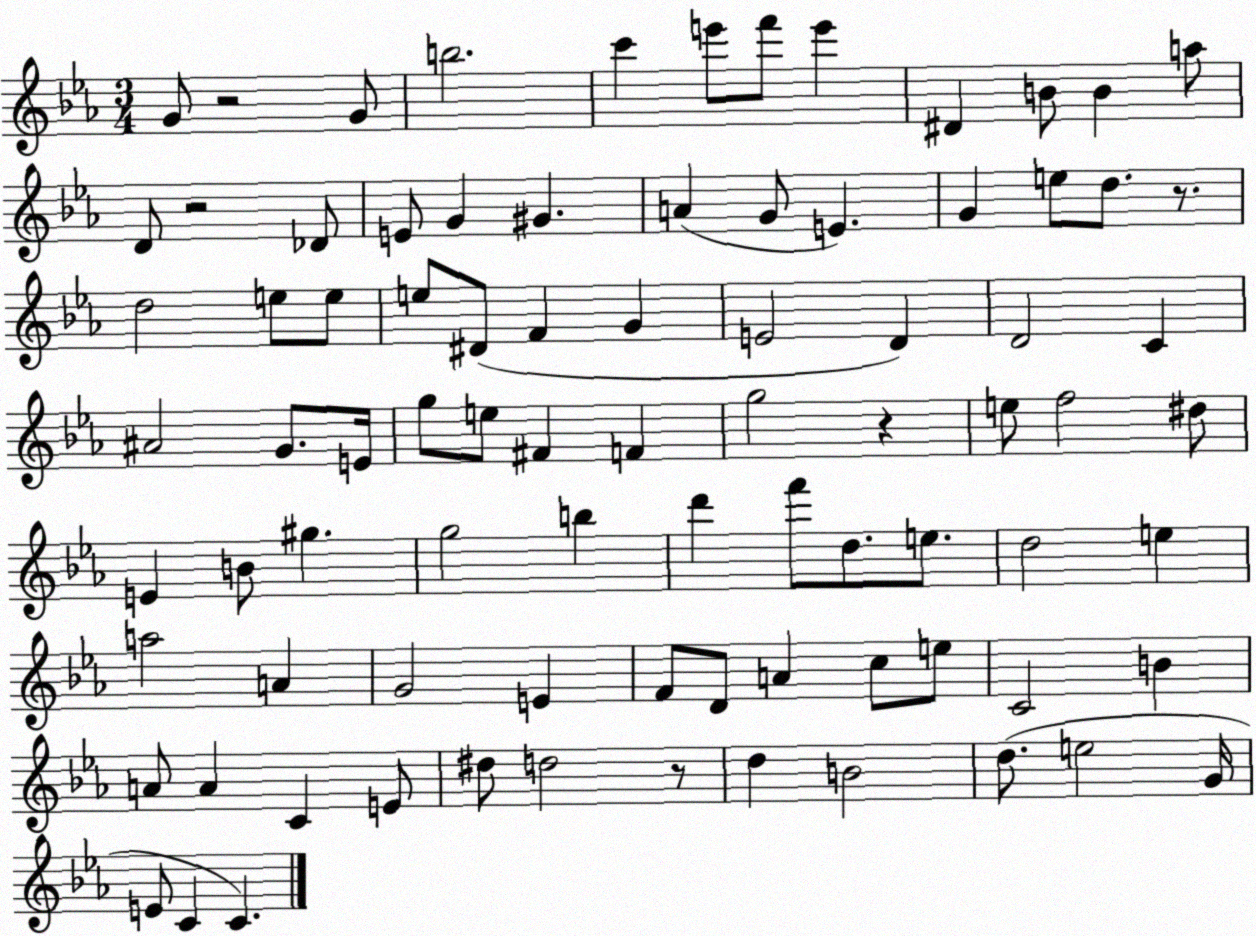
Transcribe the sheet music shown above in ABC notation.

X:1
T:
M:3/4
L:1/8
K:Eb
G z4 G | =b6 | c'2 =e' f' =e'2 | ^D2 =B =B2 =a |
D z4 _D | =E G2 ^G3 | (=A2 G =E3) | G2 =e d3/2 z3/2 |
d4 =e =e | =e (^D F2 G2 | =E4 D2) | D4 C2 |
^A4 G3/2 =E/2 | g =e ^F2 =F2 | g4 z2 | =e f4 ^d |
=E2 =B ^g3 | g4 =b2 | d'2 f' d3/2 =e3/2 | d4 =e2 |
=a4 =A2 | G4 =E2 | F D =A2 c =e | C4 =B2 |
=A =A2 C2 =E | ^d =d4 z | d2 =B4 | (d3/2 =e4 G/2 |
=E C2 C3) |]